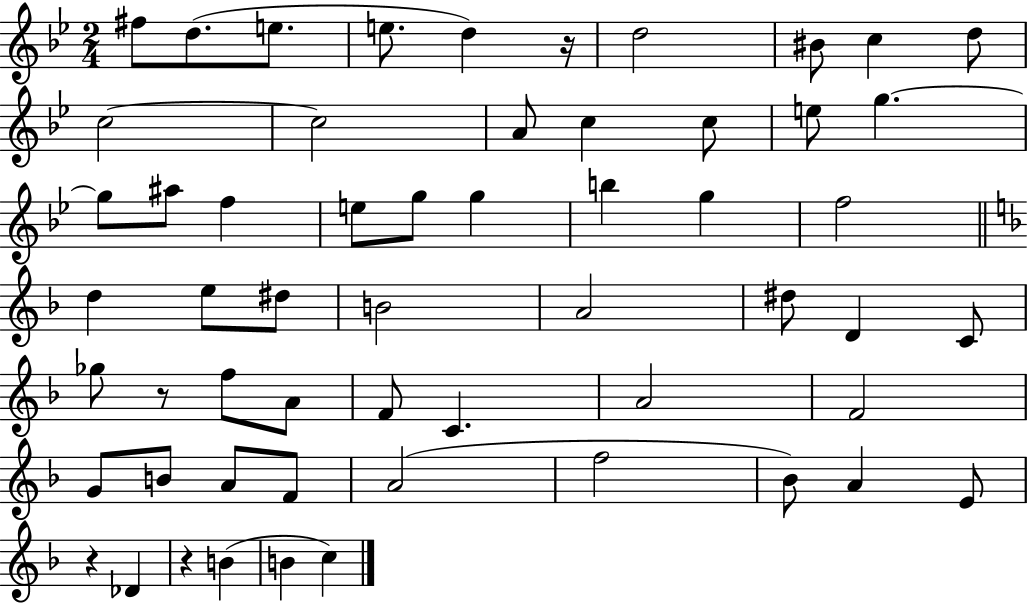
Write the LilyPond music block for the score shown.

{
  \clef treble
  \numericTimeSignature
  \time 2/4
  \key bes \major
  fis''8 d''8.( e''8. | e''8. d''4) r16 | d''2 | bis'8 c''4 d''8 | \break c''2~ | c''2 | a'8 c''4 c''8 | e''8 g''4.~ | \break g''8 ais''8 f''4 | e''8 g''8 g''4 | b''4 g''4 | f''2 | \break \bar "||" \break \key f \major d''4 e''8 dis''8 | b'2 | a'2 | dis''8 d'4 c'8 | \break ges''8 r8 f''8 a'8 | f'8 c'4. | a'2 | f'2 | \break g'8 b'8 a'8 f'8 | a'2( | f''2 | bes'8) a'4 e'8 | \break r4 des'4 | r4 b'4( | b'4 c''4) | \bar "|."
}